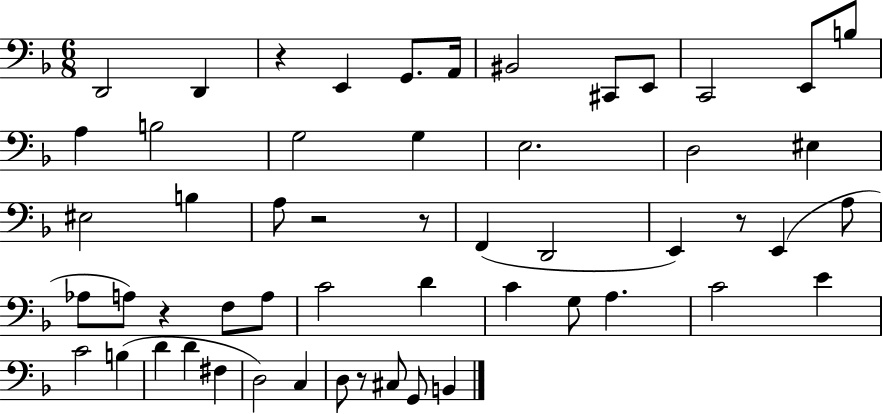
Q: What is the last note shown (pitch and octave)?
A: B2